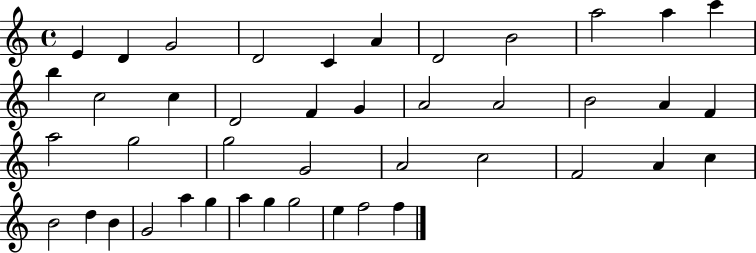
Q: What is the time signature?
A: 4/4